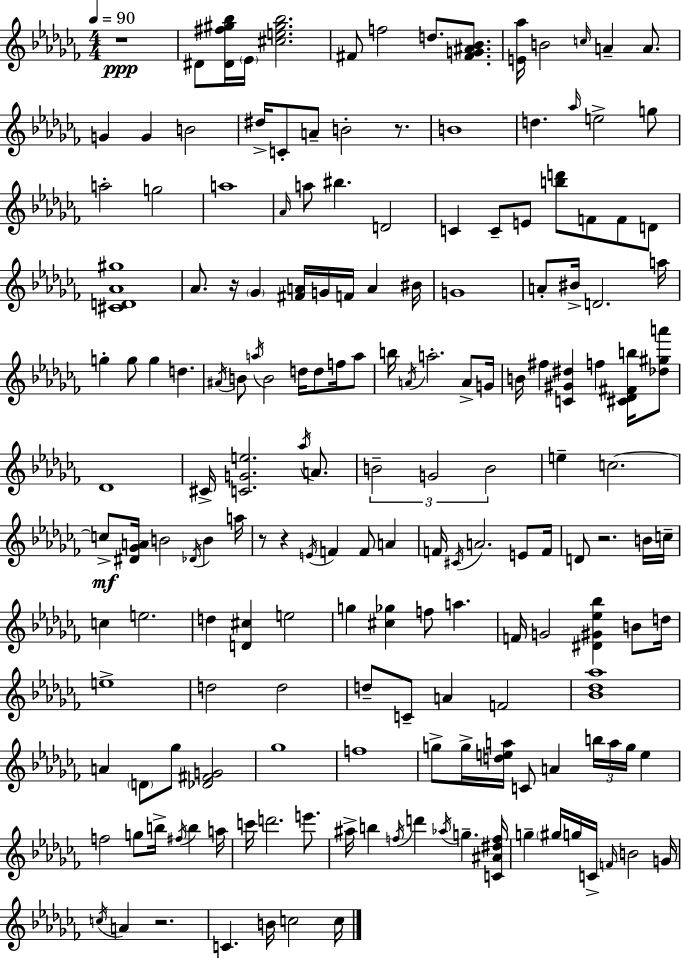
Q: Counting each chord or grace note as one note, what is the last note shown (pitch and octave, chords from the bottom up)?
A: C5